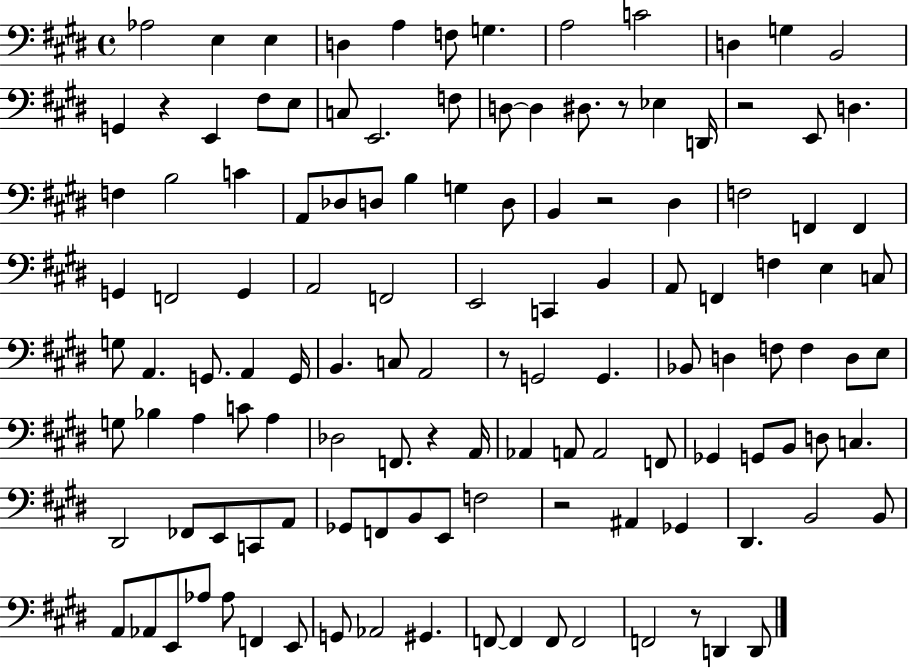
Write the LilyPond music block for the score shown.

{
  \clef bass
  \time 4/4
  \defaultTimeSignature
  \key e \major
  aes2 e4 e4 | d4 a4 f8 g4. | a2 c'2 | d4 g4 b,2 | \break g,4 r4 e,4 fis8 e8 | c8 e,2. f8 | d8~ d4 dis8. r8 ees4 d,16 | r2 e,8 d4. | \break f4 b2 c'4 | a,8 des8 d8 b4 g4 d8 | b,4 r2 dis4 | f2 f,4 f,4 | \break g,4 f,2 g,4 | a,2 f,2 | e,2 c,4 b,4 | a,8 f,4 f4 e4 c8 | \break g8 a,4. g,8. a,4 g,16 | b,4. c8 a,2 | r8 g,2 g,4. | bes,8 d4 f8 f4 d8 e8 | \break g8 bes4 a4 c'8 a4 | des2 f,8. r4 a,16 | aes,4 a,8 a,2 f,8 | ges,4 g,8 b,8 d8 c4. | \break dis,2 fes,8 e,8 c,8 a,8 | ges,8 f,8 b,8 e,8 f2 | r2 ais,4 ges,4 | dis,4. b,2 b,8 | \break a,8 aes,8 e,8 aes8 aes8 f,4 e,8 | g,8 aes,2 gis,4. | f,8~ f,4 f,8 f,2 | f,2 r8 d,4 d,8 | \break \bar "|."
}